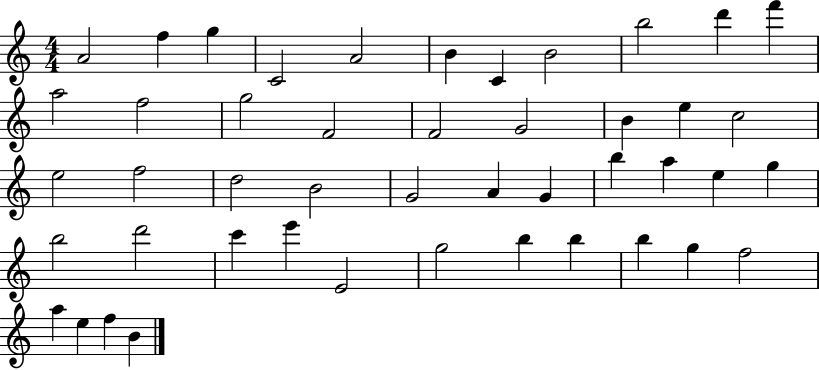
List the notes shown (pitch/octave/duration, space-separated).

A4/h F5/q G5/q C4/h A4/h B4/q C4/q B4/h B5/h D6/q F6/q A5/h F5/h G5/h F4/h F4/h G4/h B4/q E5/q C5/h E5/h F5/h D5/h B4/h G4/h A4/q G4/q B5/q A5/q E5/q G5/q B5/h D6/h C6/q E6/q E4/h G5/h B5/q B5/q B5/q G5/q F5/h A5/q E5/q F5/q B4/q